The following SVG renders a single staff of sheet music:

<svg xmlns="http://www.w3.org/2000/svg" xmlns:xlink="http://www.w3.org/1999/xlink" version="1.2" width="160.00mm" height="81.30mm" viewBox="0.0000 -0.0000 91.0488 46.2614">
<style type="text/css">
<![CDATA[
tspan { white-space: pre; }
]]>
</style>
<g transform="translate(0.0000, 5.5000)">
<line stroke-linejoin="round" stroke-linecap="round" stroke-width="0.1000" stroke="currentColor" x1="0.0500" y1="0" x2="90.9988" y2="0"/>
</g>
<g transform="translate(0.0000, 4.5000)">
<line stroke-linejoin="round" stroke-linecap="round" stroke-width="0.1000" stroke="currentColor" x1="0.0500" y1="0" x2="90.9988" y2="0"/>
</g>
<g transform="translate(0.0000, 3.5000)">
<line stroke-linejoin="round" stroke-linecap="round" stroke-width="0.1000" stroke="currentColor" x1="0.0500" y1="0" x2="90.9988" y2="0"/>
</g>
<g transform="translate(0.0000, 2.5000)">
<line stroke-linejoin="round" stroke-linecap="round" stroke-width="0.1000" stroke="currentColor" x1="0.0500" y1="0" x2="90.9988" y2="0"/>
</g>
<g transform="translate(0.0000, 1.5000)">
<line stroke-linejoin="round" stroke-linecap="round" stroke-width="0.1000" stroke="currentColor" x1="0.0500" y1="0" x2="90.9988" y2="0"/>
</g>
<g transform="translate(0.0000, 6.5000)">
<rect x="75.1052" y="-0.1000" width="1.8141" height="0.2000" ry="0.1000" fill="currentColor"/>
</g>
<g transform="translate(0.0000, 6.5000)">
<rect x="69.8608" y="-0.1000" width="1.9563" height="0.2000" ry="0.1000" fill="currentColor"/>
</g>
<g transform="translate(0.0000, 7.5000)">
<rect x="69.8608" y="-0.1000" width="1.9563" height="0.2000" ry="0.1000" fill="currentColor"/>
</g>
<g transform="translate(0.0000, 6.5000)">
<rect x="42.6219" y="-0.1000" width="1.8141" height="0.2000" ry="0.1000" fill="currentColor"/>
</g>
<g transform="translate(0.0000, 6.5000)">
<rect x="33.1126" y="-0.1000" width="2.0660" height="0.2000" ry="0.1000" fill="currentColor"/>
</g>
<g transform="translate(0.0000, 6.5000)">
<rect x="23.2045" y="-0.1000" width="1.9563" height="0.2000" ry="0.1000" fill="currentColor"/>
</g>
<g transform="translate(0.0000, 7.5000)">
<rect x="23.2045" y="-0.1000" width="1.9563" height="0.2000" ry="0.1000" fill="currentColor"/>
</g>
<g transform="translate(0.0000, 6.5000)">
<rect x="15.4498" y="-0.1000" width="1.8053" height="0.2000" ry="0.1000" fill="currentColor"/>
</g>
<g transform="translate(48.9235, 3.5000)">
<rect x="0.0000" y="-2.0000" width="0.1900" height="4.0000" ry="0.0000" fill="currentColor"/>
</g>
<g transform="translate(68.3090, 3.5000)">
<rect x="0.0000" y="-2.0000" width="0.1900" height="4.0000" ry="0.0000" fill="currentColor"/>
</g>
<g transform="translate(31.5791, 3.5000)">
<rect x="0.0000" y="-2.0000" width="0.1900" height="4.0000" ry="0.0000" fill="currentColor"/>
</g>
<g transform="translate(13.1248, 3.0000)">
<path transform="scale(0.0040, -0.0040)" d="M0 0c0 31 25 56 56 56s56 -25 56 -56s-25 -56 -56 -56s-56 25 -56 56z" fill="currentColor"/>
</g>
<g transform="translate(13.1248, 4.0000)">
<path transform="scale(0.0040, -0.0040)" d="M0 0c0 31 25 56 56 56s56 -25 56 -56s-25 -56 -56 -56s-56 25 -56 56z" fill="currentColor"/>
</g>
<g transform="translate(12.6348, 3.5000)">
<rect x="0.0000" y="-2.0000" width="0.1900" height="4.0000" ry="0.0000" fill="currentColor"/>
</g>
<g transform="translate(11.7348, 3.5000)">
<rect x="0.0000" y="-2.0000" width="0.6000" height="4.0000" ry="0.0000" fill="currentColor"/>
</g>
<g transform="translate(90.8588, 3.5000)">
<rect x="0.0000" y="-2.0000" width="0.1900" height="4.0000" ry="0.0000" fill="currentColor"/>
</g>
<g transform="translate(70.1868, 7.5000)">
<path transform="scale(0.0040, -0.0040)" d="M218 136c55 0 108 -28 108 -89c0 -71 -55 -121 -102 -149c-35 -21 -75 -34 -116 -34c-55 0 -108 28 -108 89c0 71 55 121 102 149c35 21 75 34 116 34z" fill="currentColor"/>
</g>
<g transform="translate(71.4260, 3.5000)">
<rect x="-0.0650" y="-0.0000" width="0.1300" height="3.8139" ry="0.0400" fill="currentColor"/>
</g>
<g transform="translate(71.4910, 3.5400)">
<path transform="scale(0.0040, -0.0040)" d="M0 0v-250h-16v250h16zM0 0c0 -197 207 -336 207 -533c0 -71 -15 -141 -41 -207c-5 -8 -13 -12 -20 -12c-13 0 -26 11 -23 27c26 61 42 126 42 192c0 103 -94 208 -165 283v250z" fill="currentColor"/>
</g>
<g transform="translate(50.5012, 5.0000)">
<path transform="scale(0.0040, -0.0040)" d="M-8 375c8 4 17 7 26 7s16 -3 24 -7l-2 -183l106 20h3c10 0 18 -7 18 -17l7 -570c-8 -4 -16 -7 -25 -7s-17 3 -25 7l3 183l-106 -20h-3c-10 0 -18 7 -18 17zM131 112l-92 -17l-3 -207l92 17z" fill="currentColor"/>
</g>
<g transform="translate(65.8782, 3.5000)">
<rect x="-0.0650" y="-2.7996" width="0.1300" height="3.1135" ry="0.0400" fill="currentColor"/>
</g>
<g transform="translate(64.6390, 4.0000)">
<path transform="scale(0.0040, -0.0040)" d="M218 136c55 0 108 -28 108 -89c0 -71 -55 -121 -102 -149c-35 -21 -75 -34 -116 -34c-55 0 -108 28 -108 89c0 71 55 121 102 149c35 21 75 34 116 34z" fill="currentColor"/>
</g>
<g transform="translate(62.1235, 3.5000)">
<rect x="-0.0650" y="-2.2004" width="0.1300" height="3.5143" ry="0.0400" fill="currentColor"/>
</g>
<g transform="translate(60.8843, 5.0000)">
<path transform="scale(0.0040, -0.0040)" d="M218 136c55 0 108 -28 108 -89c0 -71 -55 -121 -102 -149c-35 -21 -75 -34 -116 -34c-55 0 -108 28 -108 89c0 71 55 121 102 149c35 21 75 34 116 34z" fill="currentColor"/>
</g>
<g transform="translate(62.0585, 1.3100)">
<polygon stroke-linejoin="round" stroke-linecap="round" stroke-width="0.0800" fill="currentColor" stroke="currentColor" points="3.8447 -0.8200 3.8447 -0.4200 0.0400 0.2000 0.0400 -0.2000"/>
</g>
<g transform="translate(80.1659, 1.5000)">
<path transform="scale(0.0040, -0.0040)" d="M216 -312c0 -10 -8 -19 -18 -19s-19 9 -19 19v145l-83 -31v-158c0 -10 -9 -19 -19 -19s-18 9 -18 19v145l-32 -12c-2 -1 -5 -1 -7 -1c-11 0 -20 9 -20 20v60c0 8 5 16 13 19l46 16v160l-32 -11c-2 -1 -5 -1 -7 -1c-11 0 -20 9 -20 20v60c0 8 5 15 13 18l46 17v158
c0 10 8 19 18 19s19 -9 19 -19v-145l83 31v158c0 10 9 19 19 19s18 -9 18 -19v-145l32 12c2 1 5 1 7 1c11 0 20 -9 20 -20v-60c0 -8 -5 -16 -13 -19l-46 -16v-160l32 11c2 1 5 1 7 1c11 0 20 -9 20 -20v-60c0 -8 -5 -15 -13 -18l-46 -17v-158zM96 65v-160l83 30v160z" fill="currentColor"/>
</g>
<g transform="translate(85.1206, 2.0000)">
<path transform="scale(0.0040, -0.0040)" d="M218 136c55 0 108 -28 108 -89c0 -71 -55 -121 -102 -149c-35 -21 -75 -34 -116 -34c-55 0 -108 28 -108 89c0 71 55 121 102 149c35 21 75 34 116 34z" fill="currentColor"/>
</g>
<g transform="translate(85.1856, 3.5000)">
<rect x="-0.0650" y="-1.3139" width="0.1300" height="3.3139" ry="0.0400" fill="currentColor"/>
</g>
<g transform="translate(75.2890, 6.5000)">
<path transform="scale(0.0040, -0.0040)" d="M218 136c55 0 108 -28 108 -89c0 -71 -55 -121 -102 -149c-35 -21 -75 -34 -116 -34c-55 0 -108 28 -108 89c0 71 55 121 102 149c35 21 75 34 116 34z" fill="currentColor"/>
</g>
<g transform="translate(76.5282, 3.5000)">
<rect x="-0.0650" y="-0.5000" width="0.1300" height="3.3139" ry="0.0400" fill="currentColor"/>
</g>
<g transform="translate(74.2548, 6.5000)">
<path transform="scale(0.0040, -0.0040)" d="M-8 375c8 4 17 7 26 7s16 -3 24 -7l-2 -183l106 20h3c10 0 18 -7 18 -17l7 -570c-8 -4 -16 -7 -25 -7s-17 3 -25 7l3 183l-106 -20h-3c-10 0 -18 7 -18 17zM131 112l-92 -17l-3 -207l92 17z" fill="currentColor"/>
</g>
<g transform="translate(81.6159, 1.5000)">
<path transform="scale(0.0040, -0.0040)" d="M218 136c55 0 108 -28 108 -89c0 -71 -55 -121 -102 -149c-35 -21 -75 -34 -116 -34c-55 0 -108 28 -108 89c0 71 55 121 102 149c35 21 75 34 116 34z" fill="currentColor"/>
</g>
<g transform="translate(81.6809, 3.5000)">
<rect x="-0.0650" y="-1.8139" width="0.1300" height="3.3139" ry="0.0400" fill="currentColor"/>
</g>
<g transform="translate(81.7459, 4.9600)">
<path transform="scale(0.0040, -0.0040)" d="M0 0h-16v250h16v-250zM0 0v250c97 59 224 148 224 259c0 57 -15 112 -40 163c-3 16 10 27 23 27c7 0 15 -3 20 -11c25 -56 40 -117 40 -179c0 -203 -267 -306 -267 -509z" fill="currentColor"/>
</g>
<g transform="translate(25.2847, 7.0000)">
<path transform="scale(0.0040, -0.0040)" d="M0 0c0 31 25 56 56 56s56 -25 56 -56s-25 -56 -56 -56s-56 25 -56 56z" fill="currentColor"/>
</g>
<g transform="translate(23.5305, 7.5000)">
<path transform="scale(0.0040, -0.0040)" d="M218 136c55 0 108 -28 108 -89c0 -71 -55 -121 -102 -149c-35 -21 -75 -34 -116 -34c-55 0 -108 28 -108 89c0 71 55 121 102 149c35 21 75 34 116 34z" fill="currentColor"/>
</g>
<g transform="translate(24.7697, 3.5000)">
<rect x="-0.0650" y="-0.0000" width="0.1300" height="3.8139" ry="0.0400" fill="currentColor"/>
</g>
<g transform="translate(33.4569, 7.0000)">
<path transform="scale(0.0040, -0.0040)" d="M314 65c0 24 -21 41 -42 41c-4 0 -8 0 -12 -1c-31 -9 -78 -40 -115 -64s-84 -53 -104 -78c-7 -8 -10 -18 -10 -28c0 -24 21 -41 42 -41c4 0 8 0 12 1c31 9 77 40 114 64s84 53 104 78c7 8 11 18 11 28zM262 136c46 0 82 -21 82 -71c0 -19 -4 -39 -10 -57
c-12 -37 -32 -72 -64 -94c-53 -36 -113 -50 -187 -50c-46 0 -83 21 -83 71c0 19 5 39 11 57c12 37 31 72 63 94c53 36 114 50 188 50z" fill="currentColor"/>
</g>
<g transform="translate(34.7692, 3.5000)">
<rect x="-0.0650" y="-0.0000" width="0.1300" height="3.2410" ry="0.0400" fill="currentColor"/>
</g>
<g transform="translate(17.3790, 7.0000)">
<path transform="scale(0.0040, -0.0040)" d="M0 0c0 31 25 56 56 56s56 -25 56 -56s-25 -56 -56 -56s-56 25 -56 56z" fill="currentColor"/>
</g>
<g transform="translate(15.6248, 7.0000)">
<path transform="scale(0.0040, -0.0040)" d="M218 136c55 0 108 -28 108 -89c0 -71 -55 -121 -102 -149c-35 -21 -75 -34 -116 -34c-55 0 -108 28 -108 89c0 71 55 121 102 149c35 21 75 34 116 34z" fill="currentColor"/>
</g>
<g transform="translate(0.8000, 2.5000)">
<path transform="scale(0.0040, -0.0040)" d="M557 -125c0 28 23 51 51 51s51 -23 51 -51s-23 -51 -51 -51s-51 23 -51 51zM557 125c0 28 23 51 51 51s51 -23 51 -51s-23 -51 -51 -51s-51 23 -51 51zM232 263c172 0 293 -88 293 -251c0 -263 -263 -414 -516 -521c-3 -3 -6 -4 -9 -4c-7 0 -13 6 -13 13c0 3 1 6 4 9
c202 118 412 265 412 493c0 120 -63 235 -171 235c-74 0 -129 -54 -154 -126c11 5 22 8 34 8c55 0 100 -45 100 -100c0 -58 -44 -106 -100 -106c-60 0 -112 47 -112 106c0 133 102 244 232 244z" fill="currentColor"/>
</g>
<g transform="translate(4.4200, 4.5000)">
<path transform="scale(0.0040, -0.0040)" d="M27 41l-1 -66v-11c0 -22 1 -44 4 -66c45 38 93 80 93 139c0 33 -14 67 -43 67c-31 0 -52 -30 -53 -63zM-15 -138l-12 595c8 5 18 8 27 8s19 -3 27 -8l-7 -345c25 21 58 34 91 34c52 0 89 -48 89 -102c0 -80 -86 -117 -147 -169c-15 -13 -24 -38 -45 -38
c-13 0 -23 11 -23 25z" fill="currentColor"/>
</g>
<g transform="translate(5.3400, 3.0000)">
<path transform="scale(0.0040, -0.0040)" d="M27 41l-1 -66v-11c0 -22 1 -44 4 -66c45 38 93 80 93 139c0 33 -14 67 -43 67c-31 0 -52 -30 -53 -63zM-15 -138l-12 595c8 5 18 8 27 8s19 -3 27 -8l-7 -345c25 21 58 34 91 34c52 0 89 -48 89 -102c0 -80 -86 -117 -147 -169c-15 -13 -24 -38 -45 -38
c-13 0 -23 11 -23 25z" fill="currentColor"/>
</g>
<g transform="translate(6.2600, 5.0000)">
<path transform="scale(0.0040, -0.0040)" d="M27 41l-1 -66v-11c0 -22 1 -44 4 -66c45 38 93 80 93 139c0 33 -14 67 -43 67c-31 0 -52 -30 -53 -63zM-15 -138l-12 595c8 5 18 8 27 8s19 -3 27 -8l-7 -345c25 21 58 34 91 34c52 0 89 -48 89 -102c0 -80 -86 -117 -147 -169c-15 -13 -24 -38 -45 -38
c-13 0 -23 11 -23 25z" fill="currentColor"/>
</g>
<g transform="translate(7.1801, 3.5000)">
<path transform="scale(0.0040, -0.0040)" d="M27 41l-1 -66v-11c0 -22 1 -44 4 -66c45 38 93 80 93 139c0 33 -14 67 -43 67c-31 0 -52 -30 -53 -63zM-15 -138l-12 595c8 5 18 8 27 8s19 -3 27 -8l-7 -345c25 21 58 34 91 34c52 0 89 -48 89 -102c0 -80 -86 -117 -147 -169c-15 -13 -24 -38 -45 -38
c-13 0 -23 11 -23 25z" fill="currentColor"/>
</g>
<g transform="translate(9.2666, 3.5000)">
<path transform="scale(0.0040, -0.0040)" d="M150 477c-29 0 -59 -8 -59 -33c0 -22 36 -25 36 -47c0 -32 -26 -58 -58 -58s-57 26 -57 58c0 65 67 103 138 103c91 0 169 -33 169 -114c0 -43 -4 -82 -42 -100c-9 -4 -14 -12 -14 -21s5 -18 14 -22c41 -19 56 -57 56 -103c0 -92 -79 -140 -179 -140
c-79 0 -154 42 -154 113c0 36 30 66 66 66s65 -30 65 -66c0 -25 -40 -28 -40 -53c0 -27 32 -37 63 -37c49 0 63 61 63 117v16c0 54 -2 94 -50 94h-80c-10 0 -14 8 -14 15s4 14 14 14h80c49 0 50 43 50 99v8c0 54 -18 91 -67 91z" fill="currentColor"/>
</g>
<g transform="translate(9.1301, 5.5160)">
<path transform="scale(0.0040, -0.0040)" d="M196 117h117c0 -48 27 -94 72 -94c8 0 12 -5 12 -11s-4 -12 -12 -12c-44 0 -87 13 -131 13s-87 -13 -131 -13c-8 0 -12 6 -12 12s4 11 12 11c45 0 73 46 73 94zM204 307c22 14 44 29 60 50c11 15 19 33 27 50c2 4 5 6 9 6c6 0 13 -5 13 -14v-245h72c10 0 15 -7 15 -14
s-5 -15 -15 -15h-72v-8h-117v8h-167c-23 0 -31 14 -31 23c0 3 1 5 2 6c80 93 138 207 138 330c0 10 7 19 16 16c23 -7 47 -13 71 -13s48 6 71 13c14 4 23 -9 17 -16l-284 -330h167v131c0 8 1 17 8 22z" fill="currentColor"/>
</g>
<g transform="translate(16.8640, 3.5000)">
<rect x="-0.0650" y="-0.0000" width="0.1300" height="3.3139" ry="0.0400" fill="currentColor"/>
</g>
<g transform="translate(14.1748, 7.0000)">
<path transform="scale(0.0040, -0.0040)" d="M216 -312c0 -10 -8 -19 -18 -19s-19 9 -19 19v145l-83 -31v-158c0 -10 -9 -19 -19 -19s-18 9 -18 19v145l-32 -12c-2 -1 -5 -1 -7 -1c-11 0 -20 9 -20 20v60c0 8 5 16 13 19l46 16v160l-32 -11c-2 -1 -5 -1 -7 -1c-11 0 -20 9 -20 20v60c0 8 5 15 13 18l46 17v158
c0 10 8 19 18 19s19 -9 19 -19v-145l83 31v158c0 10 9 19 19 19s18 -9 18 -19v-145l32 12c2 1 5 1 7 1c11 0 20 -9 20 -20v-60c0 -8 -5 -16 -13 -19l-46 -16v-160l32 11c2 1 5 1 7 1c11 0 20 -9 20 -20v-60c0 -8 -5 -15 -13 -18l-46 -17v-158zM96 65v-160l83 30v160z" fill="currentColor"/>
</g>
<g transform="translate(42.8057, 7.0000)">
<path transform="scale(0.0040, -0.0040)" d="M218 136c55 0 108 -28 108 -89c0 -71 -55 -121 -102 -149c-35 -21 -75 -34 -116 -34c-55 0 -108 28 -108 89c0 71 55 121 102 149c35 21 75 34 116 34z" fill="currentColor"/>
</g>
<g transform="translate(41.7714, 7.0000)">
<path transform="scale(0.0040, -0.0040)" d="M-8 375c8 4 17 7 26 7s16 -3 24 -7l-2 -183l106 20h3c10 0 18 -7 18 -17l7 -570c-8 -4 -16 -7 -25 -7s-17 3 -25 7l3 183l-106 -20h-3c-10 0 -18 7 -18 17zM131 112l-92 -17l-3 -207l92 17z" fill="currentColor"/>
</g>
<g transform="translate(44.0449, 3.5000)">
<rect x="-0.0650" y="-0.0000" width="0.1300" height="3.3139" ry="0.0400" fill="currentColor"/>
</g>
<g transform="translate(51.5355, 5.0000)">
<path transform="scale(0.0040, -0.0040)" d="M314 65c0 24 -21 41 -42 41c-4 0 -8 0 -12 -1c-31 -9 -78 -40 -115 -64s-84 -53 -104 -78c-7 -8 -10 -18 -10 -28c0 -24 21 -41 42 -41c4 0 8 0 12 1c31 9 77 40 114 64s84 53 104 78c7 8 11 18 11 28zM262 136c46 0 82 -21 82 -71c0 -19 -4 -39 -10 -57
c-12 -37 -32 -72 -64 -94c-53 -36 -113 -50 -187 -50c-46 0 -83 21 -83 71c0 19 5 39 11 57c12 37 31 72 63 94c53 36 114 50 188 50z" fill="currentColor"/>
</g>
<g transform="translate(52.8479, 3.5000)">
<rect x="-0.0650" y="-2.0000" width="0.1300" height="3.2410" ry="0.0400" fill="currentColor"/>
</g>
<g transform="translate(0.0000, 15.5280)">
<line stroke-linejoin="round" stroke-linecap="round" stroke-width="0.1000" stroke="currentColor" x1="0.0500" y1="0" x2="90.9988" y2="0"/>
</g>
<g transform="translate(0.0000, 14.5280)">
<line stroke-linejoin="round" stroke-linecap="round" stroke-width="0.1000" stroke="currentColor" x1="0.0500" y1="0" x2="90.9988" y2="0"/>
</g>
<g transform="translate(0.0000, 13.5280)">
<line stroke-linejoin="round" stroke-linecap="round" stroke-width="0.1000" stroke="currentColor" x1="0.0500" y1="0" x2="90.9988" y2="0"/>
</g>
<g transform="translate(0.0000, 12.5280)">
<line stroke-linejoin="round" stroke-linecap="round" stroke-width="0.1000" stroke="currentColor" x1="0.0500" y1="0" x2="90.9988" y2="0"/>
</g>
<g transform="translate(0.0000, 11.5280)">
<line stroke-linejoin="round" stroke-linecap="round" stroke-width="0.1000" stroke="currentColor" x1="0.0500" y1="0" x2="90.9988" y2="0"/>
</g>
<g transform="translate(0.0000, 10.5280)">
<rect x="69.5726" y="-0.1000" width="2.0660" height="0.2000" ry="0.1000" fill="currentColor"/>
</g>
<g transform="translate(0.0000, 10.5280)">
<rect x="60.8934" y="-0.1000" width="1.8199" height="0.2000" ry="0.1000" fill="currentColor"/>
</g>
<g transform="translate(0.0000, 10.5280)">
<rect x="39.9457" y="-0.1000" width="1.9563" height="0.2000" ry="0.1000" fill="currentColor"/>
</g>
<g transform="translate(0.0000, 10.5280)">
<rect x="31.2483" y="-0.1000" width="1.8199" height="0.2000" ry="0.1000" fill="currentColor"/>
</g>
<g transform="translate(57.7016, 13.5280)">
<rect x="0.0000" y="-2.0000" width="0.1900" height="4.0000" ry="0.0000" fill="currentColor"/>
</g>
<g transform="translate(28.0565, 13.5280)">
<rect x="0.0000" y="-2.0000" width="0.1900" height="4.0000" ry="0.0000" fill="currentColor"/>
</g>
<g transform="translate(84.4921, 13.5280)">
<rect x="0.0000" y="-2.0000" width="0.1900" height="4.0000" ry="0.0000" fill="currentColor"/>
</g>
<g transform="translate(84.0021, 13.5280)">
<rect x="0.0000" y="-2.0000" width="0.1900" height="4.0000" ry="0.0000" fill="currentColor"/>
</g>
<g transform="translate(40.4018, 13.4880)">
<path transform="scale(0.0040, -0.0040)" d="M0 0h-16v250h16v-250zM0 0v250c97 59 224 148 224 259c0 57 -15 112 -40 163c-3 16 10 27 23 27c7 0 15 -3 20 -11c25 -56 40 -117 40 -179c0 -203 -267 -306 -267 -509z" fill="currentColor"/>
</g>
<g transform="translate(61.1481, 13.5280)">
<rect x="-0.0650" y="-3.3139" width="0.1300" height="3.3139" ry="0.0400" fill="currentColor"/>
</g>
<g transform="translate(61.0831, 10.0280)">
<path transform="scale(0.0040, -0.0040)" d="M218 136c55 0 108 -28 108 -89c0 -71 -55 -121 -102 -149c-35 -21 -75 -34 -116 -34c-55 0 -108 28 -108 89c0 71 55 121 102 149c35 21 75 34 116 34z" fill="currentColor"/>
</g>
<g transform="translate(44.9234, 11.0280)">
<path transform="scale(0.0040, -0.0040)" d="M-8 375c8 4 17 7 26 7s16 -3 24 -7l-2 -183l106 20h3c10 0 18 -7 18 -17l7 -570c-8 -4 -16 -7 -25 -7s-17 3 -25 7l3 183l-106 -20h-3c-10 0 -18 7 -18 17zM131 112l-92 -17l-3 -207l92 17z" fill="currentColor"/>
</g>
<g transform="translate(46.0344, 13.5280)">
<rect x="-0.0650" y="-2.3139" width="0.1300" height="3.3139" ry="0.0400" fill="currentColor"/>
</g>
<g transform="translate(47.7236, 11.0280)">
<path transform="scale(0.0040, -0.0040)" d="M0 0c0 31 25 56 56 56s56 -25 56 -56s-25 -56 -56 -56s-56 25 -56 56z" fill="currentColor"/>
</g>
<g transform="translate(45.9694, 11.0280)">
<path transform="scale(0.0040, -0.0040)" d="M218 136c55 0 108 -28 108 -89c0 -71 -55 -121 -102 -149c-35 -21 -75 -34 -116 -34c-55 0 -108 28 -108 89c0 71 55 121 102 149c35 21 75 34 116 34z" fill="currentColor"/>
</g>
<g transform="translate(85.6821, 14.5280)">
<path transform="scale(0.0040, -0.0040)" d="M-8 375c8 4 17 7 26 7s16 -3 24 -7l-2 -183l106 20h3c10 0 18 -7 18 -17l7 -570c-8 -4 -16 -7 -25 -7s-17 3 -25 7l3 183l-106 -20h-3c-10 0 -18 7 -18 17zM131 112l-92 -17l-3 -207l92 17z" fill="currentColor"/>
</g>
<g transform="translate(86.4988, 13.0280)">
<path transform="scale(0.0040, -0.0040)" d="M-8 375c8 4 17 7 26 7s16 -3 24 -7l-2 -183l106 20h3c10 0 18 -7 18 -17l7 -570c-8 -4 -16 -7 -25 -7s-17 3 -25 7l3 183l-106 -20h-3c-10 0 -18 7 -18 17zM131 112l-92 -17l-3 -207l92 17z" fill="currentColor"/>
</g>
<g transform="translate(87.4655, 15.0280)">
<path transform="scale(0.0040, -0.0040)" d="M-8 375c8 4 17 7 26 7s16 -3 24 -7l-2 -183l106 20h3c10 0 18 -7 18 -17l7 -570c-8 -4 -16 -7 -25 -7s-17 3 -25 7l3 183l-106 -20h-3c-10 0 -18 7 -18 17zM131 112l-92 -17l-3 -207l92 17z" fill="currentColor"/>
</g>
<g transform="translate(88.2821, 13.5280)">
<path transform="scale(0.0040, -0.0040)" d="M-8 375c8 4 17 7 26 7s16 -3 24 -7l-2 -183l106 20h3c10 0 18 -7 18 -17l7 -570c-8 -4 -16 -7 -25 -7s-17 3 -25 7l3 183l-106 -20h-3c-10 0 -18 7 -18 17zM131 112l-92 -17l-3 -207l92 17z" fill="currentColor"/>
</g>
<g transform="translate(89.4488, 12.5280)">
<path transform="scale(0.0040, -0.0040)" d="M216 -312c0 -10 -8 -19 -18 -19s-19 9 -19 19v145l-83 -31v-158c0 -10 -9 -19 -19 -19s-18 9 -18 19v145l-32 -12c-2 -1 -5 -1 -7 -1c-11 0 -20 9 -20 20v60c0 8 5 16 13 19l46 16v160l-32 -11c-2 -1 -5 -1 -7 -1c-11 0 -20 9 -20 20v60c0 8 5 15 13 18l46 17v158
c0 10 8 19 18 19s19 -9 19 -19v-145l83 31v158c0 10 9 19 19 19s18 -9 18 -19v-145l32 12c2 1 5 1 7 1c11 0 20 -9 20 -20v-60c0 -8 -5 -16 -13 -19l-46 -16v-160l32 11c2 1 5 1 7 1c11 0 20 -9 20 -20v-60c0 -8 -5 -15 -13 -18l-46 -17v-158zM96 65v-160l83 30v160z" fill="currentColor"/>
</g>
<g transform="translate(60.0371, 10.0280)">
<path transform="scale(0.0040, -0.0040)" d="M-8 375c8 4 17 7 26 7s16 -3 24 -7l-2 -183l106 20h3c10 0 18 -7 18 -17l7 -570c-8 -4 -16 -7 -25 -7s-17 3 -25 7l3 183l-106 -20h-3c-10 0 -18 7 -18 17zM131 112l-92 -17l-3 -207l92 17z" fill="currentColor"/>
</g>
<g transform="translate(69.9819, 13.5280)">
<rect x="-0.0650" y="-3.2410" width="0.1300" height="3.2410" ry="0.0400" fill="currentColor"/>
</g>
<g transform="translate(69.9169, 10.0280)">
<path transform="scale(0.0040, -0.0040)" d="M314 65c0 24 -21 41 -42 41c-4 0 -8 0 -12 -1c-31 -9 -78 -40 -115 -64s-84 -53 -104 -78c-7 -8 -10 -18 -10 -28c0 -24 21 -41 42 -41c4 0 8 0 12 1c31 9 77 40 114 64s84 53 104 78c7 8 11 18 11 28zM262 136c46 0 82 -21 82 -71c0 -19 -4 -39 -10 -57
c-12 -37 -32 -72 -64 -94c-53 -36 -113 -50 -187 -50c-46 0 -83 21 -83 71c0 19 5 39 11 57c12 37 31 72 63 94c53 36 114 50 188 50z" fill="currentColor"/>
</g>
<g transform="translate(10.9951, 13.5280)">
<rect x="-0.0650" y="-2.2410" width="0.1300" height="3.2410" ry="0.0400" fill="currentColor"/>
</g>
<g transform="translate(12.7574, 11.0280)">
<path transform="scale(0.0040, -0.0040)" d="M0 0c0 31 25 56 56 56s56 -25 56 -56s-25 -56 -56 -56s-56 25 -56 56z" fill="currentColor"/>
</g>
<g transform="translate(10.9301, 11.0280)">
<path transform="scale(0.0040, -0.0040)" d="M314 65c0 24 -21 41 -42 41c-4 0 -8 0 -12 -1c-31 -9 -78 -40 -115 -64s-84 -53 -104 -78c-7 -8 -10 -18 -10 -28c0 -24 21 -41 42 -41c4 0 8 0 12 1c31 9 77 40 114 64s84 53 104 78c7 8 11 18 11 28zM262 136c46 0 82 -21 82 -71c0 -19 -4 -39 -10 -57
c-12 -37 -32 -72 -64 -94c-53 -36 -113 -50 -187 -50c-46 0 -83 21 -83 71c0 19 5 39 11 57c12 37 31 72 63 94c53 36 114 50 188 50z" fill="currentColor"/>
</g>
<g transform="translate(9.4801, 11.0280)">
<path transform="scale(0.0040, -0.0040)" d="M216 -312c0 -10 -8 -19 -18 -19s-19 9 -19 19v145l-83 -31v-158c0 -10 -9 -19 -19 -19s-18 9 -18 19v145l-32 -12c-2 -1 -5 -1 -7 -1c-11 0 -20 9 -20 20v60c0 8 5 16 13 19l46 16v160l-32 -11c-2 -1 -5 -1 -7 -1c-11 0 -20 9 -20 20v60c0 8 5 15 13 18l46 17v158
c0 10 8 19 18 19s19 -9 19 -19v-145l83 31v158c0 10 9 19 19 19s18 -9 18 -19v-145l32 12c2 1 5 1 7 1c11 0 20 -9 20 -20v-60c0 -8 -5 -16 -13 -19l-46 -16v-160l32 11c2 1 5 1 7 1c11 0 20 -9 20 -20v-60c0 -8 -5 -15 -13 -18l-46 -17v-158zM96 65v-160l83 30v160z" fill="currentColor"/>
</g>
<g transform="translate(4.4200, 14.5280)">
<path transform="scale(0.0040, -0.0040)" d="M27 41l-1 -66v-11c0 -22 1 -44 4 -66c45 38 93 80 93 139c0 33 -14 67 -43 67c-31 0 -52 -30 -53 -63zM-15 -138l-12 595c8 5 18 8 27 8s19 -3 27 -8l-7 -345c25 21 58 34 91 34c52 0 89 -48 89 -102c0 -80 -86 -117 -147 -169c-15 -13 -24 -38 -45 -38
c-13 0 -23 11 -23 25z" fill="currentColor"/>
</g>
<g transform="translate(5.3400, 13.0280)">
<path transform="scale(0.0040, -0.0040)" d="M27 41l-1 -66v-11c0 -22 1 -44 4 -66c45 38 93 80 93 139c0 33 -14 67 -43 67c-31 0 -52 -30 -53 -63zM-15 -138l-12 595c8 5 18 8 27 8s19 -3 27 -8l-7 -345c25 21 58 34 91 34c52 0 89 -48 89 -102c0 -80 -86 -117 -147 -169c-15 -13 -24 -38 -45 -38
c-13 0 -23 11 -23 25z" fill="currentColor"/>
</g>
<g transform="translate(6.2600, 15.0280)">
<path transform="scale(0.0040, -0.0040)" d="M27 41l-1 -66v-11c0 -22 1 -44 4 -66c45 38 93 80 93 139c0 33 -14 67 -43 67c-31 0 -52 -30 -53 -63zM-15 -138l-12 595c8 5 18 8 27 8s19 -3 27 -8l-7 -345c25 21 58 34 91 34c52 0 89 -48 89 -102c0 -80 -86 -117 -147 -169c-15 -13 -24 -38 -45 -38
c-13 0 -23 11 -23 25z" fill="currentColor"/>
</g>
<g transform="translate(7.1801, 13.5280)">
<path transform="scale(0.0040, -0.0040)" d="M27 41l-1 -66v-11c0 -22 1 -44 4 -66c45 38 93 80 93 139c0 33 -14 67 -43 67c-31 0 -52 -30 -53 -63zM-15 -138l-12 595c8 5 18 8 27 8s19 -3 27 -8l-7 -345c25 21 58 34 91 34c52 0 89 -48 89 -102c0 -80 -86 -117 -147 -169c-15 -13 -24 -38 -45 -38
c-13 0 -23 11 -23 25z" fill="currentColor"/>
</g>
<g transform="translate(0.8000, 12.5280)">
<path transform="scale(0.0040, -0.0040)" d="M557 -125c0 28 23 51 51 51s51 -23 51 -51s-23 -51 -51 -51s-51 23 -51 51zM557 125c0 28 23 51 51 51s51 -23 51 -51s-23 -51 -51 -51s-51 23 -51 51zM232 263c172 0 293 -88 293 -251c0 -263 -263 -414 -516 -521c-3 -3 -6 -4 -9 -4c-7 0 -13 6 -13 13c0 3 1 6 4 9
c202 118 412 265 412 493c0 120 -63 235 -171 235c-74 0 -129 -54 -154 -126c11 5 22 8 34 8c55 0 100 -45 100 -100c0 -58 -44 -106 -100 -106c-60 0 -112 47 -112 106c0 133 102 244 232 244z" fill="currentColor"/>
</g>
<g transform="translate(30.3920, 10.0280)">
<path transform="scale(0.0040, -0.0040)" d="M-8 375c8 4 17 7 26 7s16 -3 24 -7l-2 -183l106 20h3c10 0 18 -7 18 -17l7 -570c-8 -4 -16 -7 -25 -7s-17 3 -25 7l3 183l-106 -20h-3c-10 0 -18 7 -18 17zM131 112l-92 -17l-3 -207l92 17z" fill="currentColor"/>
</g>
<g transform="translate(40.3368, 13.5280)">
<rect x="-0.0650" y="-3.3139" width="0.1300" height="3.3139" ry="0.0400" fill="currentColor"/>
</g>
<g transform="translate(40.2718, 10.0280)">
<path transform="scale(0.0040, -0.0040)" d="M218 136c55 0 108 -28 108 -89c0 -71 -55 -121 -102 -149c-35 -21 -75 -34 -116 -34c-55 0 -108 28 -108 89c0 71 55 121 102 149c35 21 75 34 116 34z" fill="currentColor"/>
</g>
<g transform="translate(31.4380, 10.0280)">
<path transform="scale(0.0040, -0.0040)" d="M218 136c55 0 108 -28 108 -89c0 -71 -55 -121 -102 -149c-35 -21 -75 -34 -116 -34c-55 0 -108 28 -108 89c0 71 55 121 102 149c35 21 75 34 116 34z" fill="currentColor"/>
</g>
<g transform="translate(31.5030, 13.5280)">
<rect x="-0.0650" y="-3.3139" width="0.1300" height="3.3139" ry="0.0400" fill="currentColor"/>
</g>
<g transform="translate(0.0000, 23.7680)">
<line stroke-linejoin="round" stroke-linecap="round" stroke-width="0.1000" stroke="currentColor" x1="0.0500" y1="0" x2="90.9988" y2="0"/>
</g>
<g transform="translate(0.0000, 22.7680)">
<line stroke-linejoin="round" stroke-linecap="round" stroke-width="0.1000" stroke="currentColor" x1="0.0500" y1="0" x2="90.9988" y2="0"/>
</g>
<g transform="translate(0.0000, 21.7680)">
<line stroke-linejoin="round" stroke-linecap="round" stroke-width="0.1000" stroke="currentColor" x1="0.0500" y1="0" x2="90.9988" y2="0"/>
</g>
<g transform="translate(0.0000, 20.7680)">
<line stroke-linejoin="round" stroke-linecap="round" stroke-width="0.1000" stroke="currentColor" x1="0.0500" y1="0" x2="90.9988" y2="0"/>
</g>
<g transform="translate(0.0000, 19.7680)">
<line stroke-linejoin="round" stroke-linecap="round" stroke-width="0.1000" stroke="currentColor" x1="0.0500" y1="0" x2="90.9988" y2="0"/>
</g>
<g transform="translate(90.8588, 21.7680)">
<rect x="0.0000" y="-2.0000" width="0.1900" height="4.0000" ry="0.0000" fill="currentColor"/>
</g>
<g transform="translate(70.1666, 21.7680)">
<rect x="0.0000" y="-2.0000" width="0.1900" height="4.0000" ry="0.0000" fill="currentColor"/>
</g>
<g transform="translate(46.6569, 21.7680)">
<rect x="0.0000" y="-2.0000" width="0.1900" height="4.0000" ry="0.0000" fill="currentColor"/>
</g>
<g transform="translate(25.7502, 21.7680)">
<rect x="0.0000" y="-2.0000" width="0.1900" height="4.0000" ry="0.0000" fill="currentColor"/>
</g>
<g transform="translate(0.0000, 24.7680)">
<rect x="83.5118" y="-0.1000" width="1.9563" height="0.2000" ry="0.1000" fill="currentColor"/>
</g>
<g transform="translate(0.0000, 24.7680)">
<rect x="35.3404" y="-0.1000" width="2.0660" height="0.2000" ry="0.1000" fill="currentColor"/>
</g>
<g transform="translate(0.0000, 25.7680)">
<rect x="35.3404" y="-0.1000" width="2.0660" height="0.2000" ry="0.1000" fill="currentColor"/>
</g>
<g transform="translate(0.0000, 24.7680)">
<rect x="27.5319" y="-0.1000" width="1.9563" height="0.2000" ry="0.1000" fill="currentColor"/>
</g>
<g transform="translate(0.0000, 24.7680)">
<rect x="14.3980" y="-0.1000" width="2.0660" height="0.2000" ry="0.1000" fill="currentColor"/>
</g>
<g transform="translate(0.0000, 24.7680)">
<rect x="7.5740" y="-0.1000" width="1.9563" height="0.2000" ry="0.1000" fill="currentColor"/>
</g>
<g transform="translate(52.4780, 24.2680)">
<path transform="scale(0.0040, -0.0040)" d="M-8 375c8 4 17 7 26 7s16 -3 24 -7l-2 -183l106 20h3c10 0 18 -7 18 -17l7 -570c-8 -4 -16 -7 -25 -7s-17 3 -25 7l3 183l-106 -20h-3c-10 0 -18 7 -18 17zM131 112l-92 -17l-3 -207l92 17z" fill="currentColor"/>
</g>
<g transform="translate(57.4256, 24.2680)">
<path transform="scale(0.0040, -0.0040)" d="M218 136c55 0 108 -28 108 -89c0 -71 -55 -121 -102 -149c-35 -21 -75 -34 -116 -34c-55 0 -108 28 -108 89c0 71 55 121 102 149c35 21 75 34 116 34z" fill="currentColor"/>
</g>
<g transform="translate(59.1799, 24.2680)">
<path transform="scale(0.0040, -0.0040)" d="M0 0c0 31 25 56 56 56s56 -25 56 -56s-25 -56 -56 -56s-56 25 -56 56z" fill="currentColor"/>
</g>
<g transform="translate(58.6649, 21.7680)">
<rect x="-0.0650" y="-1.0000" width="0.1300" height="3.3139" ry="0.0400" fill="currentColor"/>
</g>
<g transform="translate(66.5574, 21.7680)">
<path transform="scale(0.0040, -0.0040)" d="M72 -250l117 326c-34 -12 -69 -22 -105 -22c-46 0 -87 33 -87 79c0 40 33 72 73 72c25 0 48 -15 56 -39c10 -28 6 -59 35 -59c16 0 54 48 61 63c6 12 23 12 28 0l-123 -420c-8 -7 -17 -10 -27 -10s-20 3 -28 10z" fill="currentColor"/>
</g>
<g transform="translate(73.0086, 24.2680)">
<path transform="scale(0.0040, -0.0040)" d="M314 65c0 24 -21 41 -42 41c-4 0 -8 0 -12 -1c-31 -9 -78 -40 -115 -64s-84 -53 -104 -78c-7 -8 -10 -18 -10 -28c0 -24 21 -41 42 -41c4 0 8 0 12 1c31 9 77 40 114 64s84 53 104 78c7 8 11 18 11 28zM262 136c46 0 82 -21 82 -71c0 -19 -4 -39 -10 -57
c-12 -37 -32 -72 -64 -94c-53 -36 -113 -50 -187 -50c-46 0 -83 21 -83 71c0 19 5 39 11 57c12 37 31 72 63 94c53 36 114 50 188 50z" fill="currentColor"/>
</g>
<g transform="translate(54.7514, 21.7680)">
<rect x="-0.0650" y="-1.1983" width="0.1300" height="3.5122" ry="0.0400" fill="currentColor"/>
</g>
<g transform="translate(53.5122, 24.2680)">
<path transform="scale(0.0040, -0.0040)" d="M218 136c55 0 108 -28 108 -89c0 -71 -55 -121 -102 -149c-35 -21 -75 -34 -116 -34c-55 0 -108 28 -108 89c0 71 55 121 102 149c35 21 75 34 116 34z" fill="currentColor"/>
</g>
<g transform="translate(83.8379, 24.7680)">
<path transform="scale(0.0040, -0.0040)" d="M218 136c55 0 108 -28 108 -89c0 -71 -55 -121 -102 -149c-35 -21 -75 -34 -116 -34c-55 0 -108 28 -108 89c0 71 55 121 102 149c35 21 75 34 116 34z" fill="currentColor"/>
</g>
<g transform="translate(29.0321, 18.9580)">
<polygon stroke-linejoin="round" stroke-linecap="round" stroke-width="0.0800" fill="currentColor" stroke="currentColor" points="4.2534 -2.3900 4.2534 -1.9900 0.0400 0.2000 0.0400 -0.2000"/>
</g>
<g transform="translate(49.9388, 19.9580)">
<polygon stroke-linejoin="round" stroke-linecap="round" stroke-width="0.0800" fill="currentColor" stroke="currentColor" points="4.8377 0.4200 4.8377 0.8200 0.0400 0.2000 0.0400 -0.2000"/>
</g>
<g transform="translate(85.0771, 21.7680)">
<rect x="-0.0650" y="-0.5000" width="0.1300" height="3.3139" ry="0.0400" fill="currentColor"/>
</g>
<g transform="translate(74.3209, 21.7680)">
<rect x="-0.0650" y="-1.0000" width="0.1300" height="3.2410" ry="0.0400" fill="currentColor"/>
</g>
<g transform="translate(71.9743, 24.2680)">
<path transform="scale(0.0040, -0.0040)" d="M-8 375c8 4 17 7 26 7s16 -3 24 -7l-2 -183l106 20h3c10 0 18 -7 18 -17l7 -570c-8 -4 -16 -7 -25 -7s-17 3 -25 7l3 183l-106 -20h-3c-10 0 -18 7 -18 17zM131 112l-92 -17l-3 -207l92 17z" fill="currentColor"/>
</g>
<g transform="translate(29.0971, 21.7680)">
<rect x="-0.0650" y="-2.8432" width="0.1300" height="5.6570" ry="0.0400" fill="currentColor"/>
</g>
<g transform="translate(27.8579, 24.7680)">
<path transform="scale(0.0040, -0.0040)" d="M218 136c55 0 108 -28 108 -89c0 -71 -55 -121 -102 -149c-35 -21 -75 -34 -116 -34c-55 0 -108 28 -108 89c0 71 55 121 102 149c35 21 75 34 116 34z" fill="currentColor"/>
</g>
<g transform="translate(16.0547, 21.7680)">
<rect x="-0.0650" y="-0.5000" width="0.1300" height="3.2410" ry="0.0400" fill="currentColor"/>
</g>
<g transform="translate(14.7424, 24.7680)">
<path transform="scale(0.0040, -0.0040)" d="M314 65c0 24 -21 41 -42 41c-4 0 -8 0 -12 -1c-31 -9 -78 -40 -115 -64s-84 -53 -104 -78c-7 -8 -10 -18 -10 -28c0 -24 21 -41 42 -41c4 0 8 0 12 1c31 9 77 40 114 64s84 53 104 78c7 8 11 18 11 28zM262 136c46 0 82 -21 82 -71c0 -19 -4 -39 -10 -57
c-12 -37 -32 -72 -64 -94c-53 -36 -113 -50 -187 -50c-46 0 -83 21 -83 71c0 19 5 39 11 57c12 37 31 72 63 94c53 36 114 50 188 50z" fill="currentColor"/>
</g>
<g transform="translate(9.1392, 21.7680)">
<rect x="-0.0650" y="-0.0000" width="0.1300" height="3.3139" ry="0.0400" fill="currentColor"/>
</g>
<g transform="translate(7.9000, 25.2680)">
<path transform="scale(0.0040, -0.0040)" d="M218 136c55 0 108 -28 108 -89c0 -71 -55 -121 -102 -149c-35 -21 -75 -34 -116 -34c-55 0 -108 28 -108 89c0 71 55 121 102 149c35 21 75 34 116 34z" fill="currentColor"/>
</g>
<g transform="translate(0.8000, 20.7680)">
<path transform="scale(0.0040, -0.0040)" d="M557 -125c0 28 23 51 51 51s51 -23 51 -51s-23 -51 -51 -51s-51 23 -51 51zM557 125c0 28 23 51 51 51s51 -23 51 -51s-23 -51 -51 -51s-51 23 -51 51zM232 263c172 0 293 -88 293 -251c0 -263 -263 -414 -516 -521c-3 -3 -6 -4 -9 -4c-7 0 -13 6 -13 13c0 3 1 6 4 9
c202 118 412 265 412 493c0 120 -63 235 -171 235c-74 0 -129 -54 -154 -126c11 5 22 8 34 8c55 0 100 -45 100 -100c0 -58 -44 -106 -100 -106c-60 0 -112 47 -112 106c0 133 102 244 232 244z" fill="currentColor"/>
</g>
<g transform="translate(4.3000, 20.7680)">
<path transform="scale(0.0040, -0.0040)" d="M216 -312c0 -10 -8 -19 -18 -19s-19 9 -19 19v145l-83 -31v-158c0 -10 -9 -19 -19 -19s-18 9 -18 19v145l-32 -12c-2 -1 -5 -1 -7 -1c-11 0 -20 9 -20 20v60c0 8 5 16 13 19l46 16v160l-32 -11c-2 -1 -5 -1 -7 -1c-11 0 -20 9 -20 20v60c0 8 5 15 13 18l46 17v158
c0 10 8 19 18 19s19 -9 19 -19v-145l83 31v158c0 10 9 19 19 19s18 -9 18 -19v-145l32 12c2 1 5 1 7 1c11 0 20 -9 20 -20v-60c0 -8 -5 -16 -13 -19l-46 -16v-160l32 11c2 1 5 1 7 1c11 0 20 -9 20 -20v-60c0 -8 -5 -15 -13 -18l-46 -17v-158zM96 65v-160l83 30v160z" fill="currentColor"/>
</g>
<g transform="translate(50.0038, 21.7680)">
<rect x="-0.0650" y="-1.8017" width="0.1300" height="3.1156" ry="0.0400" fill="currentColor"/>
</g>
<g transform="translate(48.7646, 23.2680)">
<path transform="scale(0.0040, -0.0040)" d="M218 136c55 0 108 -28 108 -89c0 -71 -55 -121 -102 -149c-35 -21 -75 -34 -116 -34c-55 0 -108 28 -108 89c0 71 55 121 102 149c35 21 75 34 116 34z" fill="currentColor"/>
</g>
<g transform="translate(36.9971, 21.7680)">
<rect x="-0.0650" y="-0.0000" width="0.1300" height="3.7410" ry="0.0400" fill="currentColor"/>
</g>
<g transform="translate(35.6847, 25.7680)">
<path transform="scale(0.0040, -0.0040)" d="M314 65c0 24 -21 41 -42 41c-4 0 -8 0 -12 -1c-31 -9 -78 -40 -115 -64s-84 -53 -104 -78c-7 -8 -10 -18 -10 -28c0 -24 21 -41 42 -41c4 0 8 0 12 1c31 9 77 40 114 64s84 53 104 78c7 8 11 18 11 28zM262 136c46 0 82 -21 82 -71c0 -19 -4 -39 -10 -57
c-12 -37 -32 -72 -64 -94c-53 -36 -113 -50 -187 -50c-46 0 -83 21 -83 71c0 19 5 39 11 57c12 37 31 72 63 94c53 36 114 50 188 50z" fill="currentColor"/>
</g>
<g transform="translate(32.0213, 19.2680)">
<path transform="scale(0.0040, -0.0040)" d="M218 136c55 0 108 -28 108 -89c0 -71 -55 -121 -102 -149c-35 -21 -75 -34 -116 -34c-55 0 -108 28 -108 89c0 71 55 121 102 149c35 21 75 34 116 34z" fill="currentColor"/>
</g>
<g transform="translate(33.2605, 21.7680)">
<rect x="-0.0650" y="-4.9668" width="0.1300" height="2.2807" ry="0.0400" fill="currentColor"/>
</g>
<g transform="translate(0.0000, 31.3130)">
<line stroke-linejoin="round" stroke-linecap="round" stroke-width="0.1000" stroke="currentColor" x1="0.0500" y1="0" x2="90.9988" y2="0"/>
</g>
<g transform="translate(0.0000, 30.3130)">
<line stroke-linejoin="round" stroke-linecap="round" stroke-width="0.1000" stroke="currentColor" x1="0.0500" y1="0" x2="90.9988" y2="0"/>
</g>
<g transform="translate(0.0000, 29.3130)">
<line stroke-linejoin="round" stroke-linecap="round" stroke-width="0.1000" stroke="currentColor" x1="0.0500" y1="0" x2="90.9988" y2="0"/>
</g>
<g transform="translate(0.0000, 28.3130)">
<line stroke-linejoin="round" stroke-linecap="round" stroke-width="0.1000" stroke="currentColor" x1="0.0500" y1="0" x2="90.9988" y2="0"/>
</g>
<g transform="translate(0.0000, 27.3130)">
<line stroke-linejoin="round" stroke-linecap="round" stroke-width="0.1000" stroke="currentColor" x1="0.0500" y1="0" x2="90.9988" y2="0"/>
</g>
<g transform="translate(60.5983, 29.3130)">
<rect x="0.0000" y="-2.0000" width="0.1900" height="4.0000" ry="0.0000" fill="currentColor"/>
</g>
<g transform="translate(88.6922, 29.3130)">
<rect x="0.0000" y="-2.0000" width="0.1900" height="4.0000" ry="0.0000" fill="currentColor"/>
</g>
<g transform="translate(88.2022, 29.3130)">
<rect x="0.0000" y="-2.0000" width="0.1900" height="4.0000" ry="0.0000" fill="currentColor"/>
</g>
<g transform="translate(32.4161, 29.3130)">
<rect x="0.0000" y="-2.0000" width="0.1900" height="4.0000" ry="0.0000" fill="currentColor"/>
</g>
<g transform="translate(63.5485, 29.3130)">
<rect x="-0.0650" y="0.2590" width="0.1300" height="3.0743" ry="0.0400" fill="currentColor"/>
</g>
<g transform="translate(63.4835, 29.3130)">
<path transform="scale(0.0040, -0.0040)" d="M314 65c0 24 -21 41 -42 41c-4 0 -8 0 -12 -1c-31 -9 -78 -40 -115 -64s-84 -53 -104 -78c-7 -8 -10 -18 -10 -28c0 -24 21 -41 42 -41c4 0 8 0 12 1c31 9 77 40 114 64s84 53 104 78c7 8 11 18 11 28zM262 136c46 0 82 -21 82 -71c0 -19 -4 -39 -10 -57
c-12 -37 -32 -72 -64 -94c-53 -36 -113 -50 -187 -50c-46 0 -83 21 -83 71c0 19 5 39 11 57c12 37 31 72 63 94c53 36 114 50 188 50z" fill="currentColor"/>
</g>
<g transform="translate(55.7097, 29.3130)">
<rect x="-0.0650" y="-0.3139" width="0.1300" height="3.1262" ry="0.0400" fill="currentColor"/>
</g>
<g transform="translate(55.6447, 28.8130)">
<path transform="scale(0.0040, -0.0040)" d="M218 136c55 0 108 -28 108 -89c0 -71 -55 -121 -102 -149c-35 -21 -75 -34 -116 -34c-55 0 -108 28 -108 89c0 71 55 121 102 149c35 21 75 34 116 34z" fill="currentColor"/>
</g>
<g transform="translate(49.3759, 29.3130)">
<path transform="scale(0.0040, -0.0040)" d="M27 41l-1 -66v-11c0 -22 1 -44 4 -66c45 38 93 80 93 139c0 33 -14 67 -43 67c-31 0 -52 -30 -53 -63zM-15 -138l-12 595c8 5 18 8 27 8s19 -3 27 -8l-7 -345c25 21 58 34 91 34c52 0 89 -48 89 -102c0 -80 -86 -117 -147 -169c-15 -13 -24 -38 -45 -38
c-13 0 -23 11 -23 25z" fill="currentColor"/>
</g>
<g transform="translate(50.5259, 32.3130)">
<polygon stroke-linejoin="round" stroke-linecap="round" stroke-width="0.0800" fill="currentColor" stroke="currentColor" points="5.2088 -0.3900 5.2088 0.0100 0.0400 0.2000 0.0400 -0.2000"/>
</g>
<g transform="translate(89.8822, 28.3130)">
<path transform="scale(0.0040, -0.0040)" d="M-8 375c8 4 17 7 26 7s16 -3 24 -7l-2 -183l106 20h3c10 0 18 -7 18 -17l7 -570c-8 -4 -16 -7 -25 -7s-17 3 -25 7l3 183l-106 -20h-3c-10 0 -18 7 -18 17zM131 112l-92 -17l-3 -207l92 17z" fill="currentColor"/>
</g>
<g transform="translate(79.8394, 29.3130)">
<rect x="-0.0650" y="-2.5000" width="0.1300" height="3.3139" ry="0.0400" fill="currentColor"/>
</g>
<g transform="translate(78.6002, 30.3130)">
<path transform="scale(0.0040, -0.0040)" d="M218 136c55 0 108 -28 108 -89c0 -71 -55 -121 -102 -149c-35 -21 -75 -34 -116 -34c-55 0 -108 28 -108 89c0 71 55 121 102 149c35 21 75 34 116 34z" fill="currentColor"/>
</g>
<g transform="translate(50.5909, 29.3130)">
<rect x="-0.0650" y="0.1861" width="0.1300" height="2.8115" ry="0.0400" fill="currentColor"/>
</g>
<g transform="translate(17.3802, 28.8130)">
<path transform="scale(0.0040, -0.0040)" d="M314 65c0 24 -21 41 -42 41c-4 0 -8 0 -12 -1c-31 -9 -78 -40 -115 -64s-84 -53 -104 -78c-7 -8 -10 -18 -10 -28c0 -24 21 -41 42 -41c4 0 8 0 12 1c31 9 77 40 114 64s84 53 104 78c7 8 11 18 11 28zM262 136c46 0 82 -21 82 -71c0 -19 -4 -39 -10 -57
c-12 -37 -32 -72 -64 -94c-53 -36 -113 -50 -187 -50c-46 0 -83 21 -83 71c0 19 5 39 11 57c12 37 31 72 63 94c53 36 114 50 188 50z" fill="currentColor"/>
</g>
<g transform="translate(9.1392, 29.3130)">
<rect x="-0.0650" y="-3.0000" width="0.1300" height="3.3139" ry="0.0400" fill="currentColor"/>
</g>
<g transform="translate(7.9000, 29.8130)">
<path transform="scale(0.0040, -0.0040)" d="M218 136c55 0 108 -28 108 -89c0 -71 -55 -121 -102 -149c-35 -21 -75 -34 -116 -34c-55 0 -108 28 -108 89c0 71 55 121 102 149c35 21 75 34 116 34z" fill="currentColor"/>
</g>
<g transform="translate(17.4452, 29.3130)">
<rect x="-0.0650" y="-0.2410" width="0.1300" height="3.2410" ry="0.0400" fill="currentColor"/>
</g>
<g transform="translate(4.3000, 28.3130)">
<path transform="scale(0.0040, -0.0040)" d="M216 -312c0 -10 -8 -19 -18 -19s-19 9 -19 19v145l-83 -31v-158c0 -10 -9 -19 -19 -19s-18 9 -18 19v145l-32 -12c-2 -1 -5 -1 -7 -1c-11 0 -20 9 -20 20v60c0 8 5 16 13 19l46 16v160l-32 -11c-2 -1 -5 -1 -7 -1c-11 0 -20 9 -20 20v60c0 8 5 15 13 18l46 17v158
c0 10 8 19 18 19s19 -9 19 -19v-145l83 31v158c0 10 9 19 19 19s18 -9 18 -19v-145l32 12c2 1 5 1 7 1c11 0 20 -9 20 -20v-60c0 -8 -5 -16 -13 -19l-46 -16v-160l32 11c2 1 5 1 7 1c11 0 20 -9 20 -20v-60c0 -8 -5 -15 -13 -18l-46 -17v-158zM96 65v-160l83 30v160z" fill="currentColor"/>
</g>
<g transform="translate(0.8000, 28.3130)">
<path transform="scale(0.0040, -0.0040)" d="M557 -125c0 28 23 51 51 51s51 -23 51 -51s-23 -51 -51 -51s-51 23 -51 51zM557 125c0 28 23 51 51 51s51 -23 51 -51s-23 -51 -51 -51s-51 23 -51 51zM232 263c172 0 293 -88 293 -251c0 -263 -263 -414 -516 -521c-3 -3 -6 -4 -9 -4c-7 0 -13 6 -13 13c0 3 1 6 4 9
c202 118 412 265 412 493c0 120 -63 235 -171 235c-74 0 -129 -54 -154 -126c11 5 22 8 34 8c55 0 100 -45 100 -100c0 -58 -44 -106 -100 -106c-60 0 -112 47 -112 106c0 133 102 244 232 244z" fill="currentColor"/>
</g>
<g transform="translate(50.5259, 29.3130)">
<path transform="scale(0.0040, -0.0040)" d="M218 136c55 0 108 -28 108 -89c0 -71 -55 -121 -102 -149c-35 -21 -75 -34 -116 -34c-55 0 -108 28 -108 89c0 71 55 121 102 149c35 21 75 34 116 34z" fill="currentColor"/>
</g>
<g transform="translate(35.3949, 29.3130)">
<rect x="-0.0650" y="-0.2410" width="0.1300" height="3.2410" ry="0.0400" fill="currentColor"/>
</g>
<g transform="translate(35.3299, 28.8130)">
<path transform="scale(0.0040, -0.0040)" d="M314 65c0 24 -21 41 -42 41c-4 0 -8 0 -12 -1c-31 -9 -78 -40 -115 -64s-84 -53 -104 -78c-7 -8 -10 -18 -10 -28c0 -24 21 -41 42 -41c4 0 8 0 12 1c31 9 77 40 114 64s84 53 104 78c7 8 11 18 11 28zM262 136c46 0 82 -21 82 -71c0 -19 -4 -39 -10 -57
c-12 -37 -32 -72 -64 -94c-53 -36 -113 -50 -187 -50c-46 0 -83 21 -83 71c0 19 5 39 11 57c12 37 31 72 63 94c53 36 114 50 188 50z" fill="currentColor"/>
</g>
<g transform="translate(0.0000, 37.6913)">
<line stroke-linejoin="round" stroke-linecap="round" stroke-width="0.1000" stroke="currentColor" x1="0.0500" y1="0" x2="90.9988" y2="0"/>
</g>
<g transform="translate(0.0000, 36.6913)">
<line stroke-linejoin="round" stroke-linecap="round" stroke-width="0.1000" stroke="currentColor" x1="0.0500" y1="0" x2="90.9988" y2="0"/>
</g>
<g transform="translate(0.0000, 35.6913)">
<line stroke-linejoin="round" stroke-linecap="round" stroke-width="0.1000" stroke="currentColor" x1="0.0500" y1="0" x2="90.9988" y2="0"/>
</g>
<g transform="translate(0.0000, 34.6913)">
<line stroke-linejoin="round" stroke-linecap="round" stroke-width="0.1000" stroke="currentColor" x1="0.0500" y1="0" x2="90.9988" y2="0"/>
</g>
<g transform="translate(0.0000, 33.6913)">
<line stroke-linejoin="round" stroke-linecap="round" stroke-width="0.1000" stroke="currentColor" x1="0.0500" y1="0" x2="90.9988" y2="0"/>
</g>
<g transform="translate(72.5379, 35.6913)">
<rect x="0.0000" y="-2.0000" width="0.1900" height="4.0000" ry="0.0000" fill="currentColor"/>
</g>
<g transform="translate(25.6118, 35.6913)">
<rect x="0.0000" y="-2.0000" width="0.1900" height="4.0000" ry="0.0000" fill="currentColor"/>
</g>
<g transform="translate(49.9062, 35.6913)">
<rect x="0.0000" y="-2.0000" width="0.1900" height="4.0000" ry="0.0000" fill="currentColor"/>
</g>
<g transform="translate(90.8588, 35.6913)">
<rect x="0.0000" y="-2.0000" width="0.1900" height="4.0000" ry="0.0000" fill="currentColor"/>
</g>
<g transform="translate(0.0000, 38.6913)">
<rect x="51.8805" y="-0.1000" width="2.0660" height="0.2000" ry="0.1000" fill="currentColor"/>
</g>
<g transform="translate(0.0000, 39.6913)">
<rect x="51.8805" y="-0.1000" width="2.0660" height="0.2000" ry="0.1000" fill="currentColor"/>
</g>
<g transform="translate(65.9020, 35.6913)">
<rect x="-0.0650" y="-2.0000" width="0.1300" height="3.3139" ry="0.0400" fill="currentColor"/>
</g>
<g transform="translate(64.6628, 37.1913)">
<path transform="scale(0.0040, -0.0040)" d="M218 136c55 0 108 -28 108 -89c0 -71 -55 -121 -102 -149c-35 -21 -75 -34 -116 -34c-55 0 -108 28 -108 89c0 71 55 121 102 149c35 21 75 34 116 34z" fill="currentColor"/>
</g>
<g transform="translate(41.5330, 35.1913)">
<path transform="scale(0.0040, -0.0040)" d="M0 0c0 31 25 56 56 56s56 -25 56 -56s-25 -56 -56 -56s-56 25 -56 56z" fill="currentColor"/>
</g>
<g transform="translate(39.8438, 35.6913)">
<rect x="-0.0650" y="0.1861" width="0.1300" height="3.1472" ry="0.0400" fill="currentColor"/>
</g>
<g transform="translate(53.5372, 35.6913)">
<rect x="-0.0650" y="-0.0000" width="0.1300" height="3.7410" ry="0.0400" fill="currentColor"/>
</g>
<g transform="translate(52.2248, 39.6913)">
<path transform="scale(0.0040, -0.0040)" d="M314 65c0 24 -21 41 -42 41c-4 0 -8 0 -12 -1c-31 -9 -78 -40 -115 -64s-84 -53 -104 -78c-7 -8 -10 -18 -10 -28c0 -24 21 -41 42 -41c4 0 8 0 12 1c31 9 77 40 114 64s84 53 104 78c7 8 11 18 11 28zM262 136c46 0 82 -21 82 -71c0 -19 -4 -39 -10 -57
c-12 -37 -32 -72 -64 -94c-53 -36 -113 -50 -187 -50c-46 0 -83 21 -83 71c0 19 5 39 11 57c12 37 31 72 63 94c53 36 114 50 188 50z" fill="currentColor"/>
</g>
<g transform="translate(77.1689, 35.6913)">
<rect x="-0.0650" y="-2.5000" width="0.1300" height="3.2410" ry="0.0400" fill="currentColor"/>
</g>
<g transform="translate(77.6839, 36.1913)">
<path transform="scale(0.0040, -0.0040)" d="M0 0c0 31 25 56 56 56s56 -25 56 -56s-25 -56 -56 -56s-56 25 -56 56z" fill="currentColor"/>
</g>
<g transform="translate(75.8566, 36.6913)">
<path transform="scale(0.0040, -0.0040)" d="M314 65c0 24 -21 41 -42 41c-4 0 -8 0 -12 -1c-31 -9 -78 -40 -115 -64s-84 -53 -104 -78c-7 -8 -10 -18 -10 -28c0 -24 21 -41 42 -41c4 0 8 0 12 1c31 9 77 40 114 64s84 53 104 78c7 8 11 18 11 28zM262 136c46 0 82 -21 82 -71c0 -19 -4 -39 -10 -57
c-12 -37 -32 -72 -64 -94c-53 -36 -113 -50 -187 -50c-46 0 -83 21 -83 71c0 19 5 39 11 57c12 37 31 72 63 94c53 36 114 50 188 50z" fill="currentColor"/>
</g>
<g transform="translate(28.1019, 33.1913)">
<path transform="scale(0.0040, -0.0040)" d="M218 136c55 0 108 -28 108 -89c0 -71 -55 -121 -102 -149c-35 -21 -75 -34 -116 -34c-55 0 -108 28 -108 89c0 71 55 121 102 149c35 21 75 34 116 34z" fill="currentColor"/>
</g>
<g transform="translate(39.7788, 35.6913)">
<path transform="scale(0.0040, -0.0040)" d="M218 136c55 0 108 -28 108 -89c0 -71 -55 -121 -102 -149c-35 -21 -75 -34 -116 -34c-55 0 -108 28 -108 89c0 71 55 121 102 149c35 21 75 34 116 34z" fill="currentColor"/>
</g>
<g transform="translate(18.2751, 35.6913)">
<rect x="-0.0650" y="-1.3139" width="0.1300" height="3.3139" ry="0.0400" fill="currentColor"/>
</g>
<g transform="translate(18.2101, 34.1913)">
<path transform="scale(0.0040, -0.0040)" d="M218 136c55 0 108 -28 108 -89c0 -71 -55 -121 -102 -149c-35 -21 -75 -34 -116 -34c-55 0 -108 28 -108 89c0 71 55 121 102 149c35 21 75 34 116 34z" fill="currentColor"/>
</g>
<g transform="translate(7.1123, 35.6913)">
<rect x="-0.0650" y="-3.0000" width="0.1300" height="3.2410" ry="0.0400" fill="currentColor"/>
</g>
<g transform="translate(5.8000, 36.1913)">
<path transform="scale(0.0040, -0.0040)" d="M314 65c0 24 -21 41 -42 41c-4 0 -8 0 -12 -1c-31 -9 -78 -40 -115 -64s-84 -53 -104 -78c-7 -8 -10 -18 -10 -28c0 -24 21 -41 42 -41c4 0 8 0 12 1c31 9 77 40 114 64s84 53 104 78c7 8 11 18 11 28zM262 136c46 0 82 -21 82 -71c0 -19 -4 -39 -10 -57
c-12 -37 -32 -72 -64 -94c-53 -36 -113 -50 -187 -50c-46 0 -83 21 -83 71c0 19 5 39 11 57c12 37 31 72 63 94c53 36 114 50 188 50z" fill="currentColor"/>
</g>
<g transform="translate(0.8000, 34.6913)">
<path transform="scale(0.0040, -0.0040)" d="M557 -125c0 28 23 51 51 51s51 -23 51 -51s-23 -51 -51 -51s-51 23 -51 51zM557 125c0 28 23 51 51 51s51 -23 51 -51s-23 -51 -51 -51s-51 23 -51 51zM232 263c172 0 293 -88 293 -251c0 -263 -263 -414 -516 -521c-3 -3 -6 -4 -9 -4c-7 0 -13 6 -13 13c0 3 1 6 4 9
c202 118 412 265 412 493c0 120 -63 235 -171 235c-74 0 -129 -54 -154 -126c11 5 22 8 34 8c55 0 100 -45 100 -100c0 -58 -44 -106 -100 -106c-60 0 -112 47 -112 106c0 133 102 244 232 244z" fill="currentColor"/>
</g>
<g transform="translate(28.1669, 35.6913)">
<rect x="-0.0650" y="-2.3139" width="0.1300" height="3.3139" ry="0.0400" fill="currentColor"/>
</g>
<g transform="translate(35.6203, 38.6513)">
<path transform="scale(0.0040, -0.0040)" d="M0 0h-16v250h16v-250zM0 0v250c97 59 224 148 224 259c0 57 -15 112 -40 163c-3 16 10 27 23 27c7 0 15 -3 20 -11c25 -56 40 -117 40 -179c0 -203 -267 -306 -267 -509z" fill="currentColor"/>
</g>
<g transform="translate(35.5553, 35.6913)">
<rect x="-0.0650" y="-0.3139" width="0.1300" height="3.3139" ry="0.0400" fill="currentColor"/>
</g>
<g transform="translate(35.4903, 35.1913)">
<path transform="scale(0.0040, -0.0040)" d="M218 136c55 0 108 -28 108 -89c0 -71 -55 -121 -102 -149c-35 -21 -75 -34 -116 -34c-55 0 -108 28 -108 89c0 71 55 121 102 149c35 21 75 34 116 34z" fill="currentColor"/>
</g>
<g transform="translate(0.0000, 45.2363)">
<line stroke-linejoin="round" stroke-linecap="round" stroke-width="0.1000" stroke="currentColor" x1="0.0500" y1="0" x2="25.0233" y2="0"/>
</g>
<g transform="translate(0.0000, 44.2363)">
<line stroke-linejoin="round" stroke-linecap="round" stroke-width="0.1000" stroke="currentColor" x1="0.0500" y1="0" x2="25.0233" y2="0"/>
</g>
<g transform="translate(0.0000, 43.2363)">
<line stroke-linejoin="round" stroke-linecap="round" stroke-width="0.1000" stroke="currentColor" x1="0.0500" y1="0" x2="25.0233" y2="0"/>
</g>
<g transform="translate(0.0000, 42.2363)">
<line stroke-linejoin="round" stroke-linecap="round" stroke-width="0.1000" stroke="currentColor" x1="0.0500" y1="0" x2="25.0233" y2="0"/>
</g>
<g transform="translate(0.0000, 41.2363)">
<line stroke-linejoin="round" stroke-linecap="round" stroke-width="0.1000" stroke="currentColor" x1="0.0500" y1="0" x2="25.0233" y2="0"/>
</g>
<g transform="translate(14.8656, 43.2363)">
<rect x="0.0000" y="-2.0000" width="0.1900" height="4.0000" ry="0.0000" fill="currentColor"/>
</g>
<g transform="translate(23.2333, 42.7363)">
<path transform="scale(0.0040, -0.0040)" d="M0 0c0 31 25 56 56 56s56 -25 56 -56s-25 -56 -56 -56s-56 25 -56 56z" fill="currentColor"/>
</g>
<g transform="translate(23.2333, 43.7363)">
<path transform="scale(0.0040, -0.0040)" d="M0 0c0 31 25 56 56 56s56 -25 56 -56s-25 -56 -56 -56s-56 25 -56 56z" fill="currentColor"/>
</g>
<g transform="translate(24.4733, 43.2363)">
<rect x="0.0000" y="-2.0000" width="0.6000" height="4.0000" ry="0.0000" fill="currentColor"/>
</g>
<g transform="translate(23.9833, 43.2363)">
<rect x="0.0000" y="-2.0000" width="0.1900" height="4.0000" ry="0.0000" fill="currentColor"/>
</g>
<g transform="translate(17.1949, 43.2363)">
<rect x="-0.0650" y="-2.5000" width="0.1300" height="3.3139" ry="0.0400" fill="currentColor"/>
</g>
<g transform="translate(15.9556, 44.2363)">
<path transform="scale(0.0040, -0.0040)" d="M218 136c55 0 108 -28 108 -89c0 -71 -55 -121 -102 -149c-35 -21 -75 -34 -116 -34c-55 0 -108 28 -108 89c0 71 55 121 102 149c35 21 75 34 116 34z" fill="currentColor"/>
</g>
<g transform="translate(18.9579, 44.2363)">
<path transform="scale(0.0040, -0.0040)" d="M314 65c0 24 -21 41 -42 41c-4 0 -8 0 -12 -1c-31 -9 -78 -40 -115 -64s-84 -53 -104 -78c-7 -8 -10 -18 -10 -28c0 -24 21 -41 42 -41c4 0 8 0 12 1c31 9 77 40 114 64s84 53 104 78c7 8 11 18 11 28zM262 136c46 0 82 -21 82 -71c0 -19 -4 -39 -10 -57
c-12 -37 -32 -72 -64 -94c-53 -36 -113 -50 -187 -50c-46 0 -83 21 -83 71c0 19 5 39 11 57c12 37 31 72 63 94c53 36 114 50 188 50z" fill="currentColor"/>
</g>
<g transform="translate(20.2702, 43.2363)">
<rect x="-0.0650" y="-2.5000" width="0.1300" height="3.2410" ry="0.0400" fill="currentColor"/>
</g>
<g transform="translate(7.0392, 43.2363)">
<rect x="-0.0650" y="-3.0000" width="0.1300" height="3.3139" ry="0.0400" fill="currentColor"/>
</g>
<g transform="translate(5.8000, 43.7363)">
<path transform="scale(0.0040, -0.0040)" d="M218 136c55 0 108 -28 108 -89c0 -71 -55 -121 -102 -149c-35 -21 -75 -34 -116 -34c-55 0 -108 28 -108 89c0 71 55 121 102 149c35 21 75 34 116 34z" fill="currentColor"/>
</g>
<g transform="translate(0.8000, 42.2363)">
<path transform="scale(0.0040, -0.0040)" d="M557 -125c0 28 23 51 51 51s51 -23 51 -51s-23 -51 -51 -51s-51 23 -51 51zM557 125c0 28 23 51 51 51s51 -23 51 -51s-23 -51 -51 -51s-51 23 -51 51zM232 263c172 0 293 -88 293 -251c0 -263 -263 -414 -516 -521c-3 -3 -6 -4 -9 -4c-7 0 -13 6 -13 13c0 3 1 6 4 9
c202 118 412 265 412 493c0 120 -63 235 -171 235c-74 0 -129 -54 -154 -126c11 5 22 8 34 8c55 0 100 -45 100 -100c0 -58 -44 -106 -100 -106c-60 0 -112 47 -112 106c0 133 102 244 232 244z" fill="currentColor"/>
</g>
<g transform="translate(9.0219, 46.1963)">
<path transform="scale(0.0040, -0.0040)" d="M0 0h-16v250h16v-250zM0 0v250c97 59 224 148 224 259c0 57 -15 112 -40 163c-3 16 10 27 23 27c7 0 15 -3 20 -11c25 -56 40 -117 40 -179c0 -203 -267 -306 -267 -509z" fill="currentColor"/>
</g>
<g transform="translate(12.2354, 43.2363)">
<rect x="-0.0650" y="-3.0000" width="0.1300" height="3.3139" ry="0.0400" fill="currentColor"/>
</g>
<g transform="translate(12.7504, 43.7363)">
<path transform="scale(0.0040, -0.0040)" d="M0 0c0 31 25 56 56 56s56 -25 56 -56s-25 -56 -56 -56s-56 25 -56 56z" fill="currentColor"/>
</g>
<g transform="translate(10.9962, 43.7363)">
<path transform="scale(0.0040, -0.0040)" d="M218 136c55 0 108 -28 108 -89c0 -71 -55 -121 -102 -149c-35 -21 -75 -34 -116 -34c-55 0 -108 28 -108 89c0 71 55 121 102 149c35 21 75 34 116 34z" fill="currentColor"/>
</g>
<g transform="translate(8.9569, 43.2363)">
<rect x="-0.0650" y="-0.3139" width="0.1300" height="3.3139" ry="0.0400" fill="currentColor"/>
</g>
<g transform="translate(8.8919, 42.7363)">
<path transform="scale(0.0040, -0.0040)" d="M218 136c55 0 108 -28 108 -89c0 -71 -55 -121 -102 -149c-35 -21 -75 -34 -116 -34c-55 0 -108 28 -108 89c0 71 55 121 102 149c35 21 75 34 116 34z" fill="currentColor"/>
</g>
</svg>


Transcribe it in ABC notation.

X:1
T:
M:3/4
L:1/8
K:Ab clef=bass
|: ^D,,3 C,,3 | D,,4 =D,,2 | =A,,4 =A,, C, | C,, =E,,2 ^A, G,2 |
^B,6 | =D2 =D =B,3 | =D2 =D4 ||
K:G clef=bass
D,,2 E,,4 | E,, B, C,,4 | A,, =F,, =F,,3 z | =F,,4 E,,2 |
C,2 E,4 | E,4 _D, E, | D,4 B,,2 ||
K:Am clef=bass
C,4 G,2 | B,2 E, D,3 | C,,4 A,,2 | B,,6 |
C,2 E, C,3 | B,,2 B,,4 :|